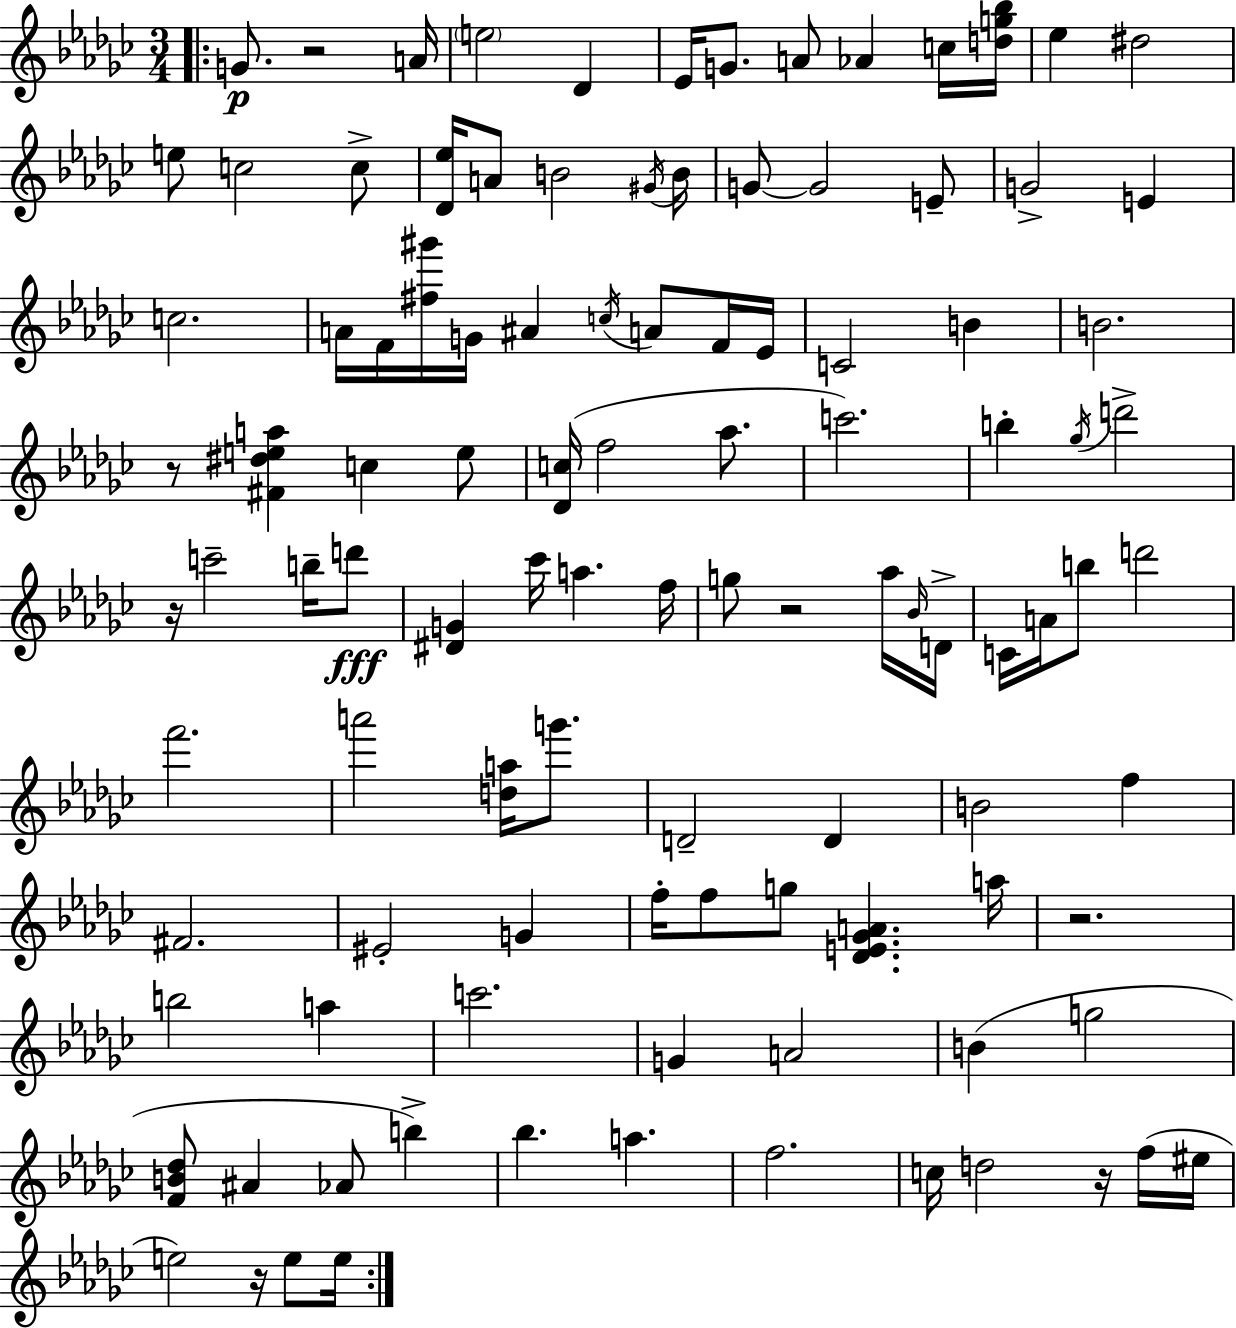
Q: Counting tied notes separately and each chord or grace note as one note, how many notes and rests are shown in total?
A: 107